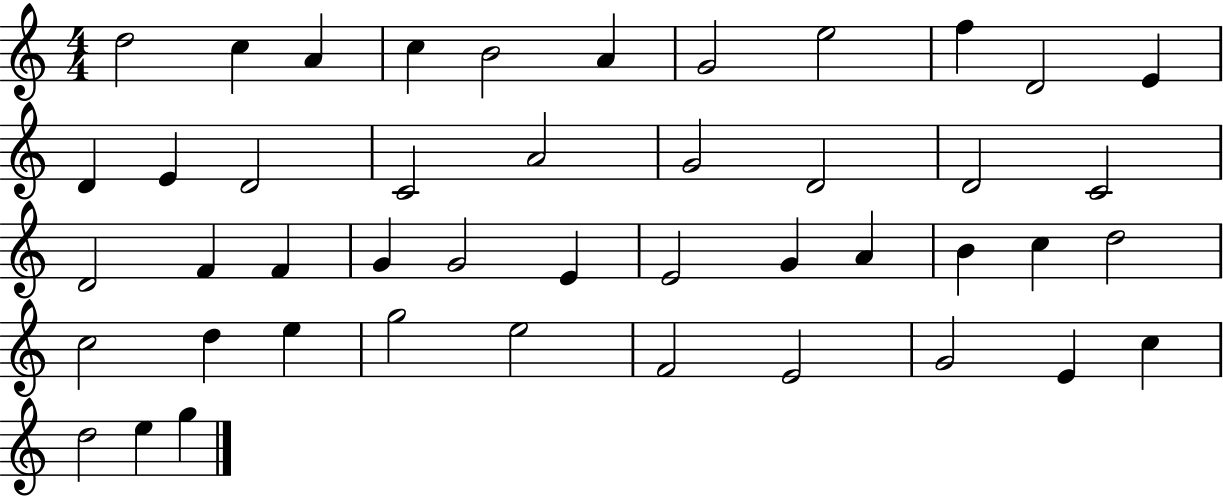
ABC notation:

X:1
T:
M:4/4
L:1/8
K:C
d4 c2 A2 | c2 B4 A2 | G4 e4 | f2 D4 E2 |
D2 E2 D4 | C4 A4 | G4 D4 | D4 C4 |
D4 F2 F2 | G2 G4 E2 | E4 G2 A2 | B2 c2 d4 |
c4 d2 e2 | g4 e4 | F4 E4 | G4 E2 c2 |
d4 e2 g2 |]